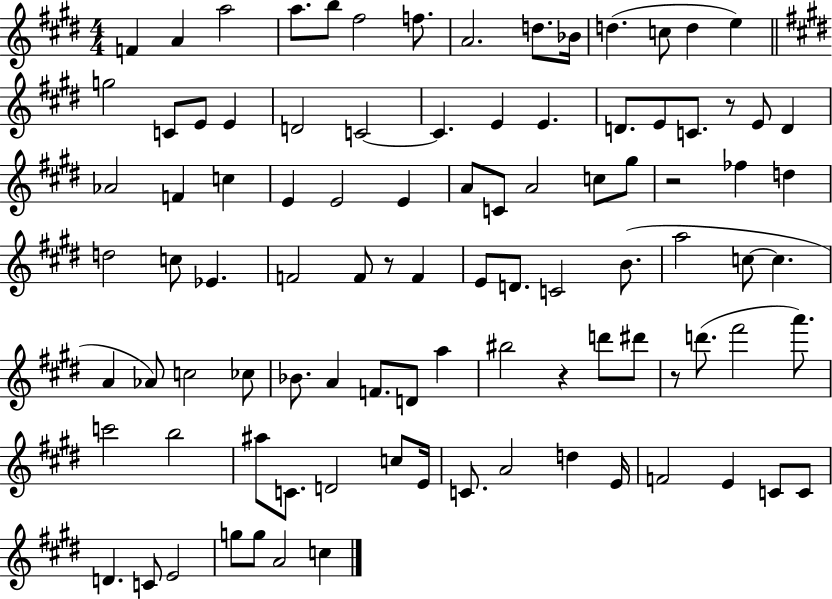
X:1
T:
M:4/4
L:1/8
K:E
=F2 A2 a4 | a3/2 b f4 =f3/2 | A6 =d3/2 _B/2 | (=d3 =c =d2 e2) ||
K:E
=g4 =C E E2 | =D4 =C4- | =C3 E2 E3 | =D3/2 E =C3/2 z E =D2 |
_A4 =F2 =c2 | E2 E4 E2 | A =C A4 =c g | z4 _f2 =d2 |
=d4 =c _E3 | =F4 =F z =F2 | E =D3/2 =C4 (B3/2 | a4 =c- =c3 |
A2 _A) =c4 _c | _B3/2 A2 =F3/2 =D a2 | ^b4 z2 =d' ^d' | z (=d'3/2 f'4 a'3/2) |
=c'4 b4 | ^a =C3/2 =D4 =c E/2 | =C3/2 A4 =d2 E/2 | =F4 E2 =C =C |
=D3 =C E4 | =g =g A4 =c2 |]